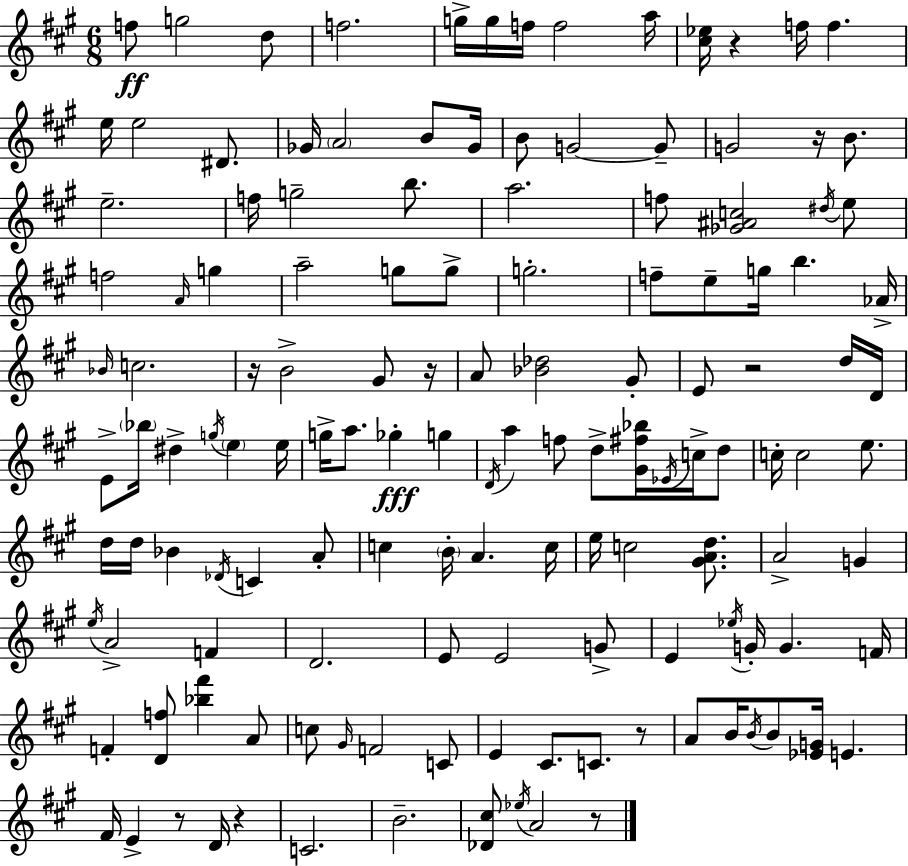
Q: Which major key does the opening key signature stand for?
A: A major